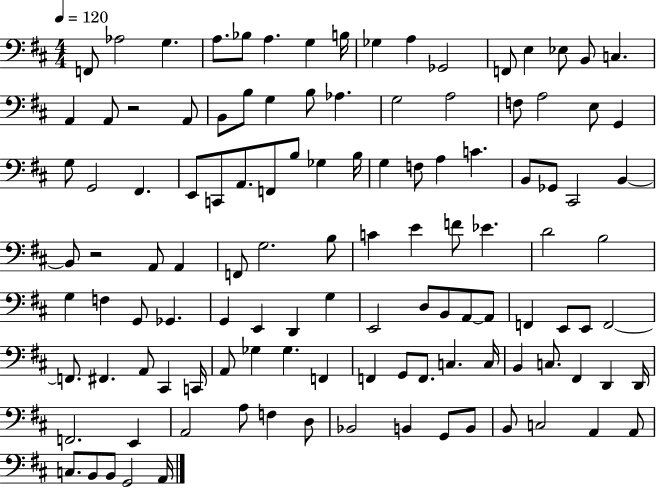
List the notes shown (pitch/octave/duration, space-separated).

F2/e Ab3/h G3/q. A3/e. Bb3/e A3/q. G3/q B3/s Gb3/q A3/q Gb2/h F2/e E3/q Eb3/e B2/e C3/q. A2/q A2/e R/h A2/e B2/e B3/e G3/q B3/e Ab3/q. G3/h A3/h F3/e A3/h E3/e G2/q G3/e G2/h F#2/q. E2/e C2/e A2/e. F2/e B3/e Gb3/q B3/s G3/q F3/e A3/q C4/q. B2/e Gb2/e C#2/h B2/q B2/e R/h A2/e A2/q F2/e G3/h. B3/e C4/q E4/q F4/e Eb4/q. D4/h B3/h G3/q F3/q G2/e Gb2/q. G2/q E2/q D2/q G3/q E2/h D3/e B2/e A2/e A2/e F2/q E2/e E2/e F2/h F2/e. F#2/q. A2/e C#2/q C2/s A2/e Gb3/q Gb3/q. F2/q F2/q G2/e F2/e. C3/q. C3/s B2/q C3/e. F#2/q D2/q D2/s F2/h. E2/q A2/h A3/e F3/q D3/e Bb2/h B2/q G2/e B2/e B2/e C3/h A2/q A2/e C3/e. B2/e B2/e G2/h A2/s